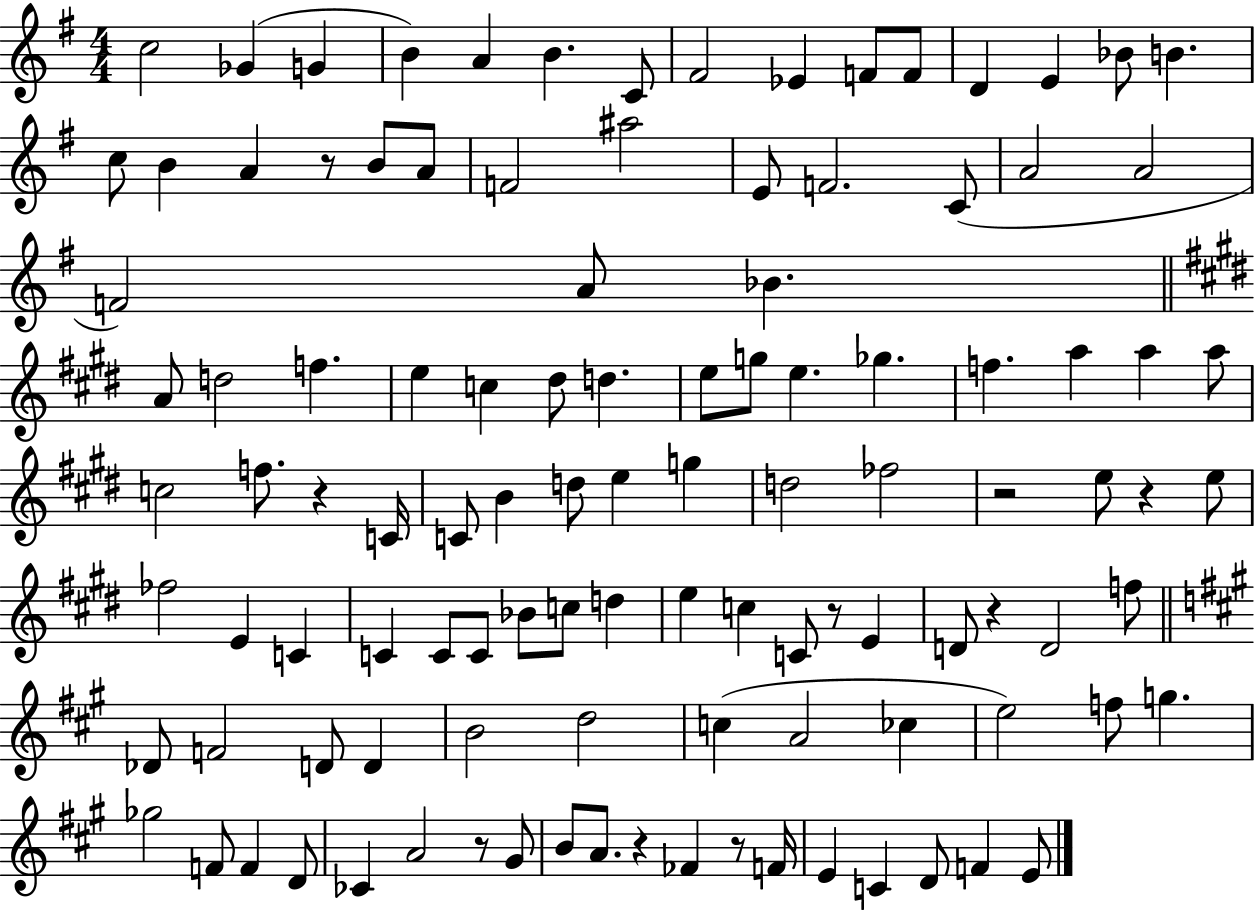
{
  \clef treble
  \numericTimeSignature
  \time 4/4
  \key g \major
  c''2 ges'4( g'4 | b'4) a'4 b'4. c'8 | fis'2 ees'4 f'8 f'8 | d'4 e'4 bes'8 b'4. | \break c''8 b'4 a'4 r8 b'8 a'8 | f'2 ais''2 | e'8 f'2. c'8( | a'2 a'2 | \break f'2) a'8 bes'4. | \bar "||" \break \key e \major a'8 d''2 f''4. | e''4 c''4 dis''8 d''4. | e''8 g''8 e''4. ges''4. | f''4. a''4 a''4 a''8 | \break c''2 f''8. r4 c'16 | c'8 b'4 d''8 e''4 g''4 | d''2 fes''2 | r2 e''8 r4 e''8 | \break fes''2 e'4 c'4 | c'4 c'8 c'8 bes'8 c''8 d''4 | e''4 c''4 c'8 r8 e'4 | d'8 r4 d'2 f''8 | \break \bar "||" \break \key a \major des'8 f'2 d'8 d'4 | b'2 d''2 | c''4( a'2 ces''4 | e''2) f''8 g''4. | \break ges''2 f'8 f'4 d'8 | ces'4 a'2 r8 gis'8 | b'8 a'8. r4 fes'4 r8 f'16 | e'4 c'4 d'8 f'4 e'8 | \break \bar "|."
}